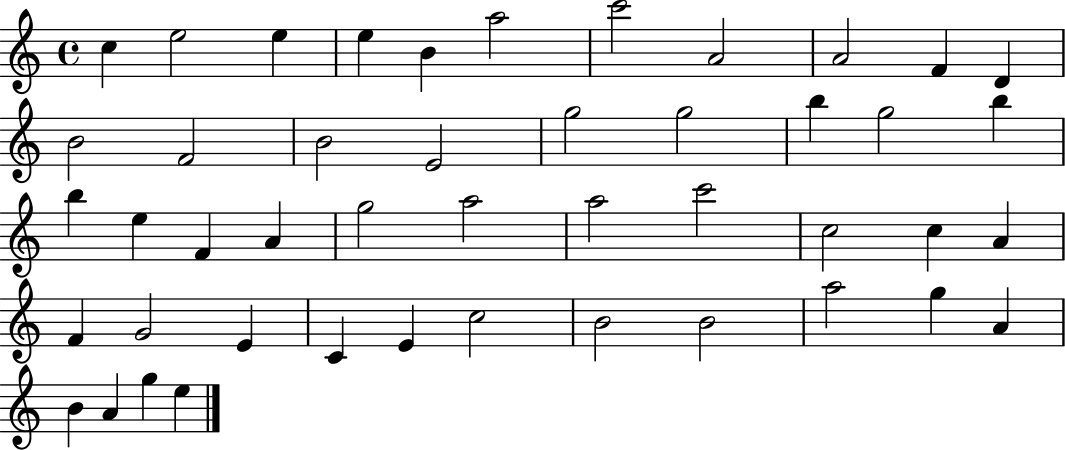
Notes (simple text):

C5/q E5/h E5/q E5/q B4/q A5/h C6/h A4/h A4/h F4/q D4/q B4/h F4/h B4/h E4/h G5/h G5/h B5/q G5/h B5/q B5/q E5/q F4/q A4/q G5/h A5/h A5/h C6/h C5/h C5/q A4/q F4/q G4/h E4/q C4/q E4/q C5/h B4/h B4/h A5/h G5/q A4/q B4/q A4/q G5/q E5/q